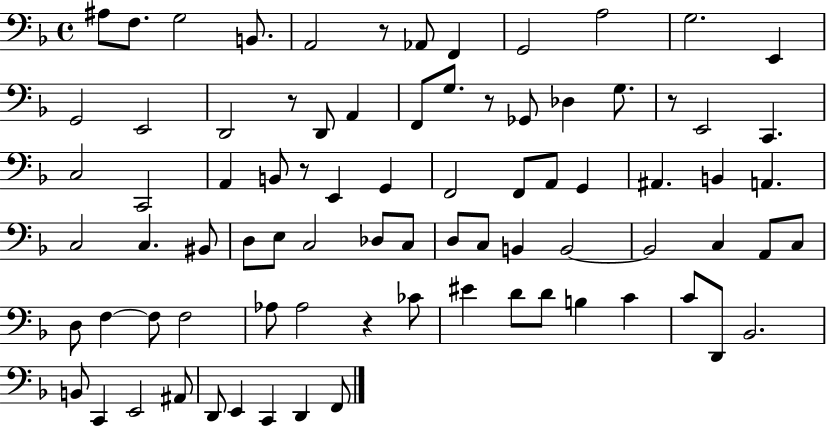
A#3/e F3/e. G3/h B2/e. A2/h R/e Ab2/e F2/q G2/h A3/h G3/h. E2/q G2/h E2/h D2/h R/e D2/e A2/q F2/e G3/e. R/e Gb2/e Db3/q G3/e. R/e E2/h C2/q. C3/h C2/h A2/q B2/e R/e E2/q G2/q F2/h F2/e A2/e G2/q A#2/q. B2/q A2/q. C3/h C3/q. B#2/e D3/e E3/e C3/h Db3/e C3/e D3/e C3/e B2/q B2/h B2/h C3/q A2/e C3/e D3/e F3/q F3/e F3/h Ab3/e Ab3/h R/q Cb4/e E#4/q D4/e D4/e B3/q C4/q C4/e D2/e Bb2/h. B2/e C2/q E2/h A#2/e D2/e E2/q C2/q D2/q F2/e